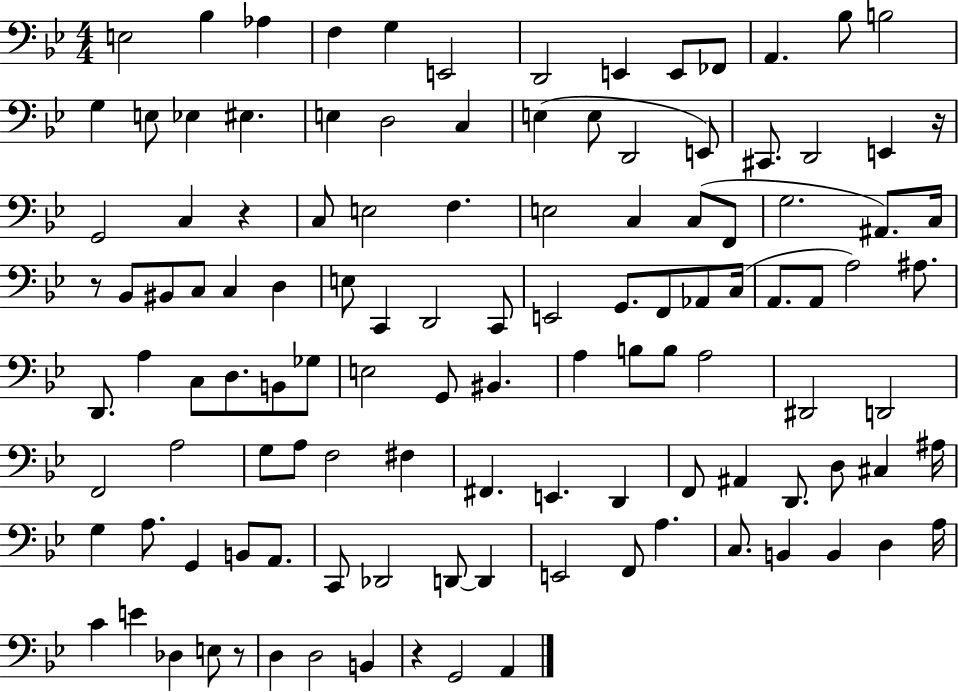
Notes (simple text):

E3/h Bb3/q Ab3/q F3/q G3/q E2/h D2/h E2/q E2/e Fb2/e A2/q. Bb3/e B3/h G3/q E3/e Eb3/q E#3/q. E3/q D3/h C3/q E3/q E3/e D2/h E2/e C#2/e. D2/h E2/q R/s G2/h C3/q R/q C3/e E3/h F3/q. E3/h C3/q C3/e F2/e G3/h. A#2/e. C3/s R/e Bb2/e B#2/e C3/e C3/q D3/q E3/e C2/q D2/h C2/e E2/h G2/e. F2/e Ab2/e C3/s A2/e. A2/e A3/h A#3/e. D2/e. A3/q C3/e D3/e. B2/e Gb3/e E3/h G2/e B#2/q. A3/q B3/e B3/e A3/h D#2/h D2/h F2/h A3/h G3/e A3/e F3/h F#3/q F#2/q. E2/q. D2/q F2/e A#2/q D2/e. D3/e C#3/q A#3/s G3/q A3/e. G2/q B2/e A2/e. C2/e Db2/h D2/e D2/q E2/h F2/e A3/q. C3/e. B2/q B2/q D3/q A3/s C4/q E4/q Db3/q E3/e R/e D3/q D3/h B2/q R/q G2/h A2/q